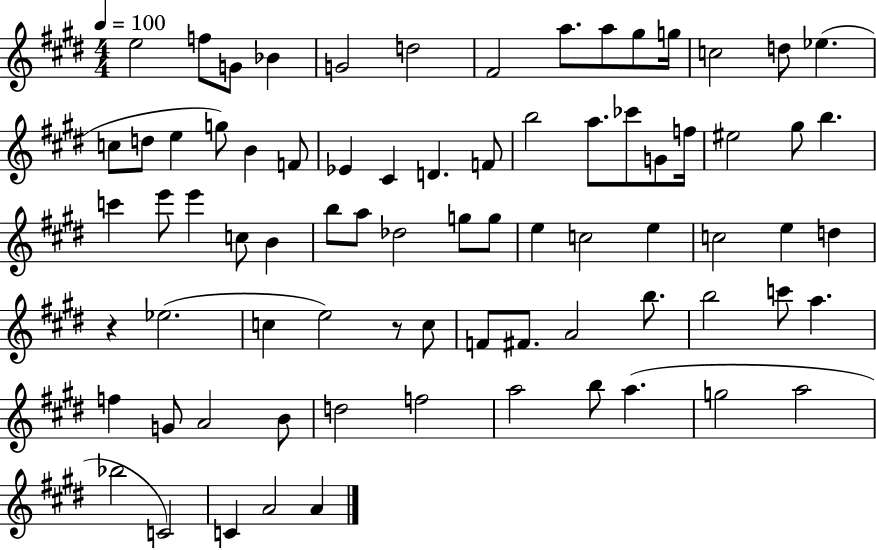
{
  \clef treble
  \numericTimeSignature
  \time 4/4
  \key e \major
  \tempo 4 = 100
  e''2 f''8 g'8 bes'4 | g'2 d''2 | fis'2 a''8. a''8 gis''8 g''16 | c''2 d''8 ees''4.( | \break c''8 d''8 e''4 g''8) b'4 f'8 | ees'4 cis'4 d'4. f'8 | b''2 a''8. ces'''8 g'8 f''16 | eis''2 gis''8 b''4. | \break c'''4 e'''8 e'''4 c''8 b'4 | b''8 a''8 des''2 g''8 g''8 | e''4 c''2 e''4 | c''2 e''4 d''4 | \break r4 ees''2.( | c''4 e''2) r8 c''8 | f'8 fis'8. a'2 b''8. | b''2 c'''8 a''4. | \break f''4 g'8 a'2 b'8 | d''2 f''2 | a''2 b''8 a''4.( | g''2 a''2 | \break bes''2 c'2) | c'4 a'2 a'4 | \bar "|."
}